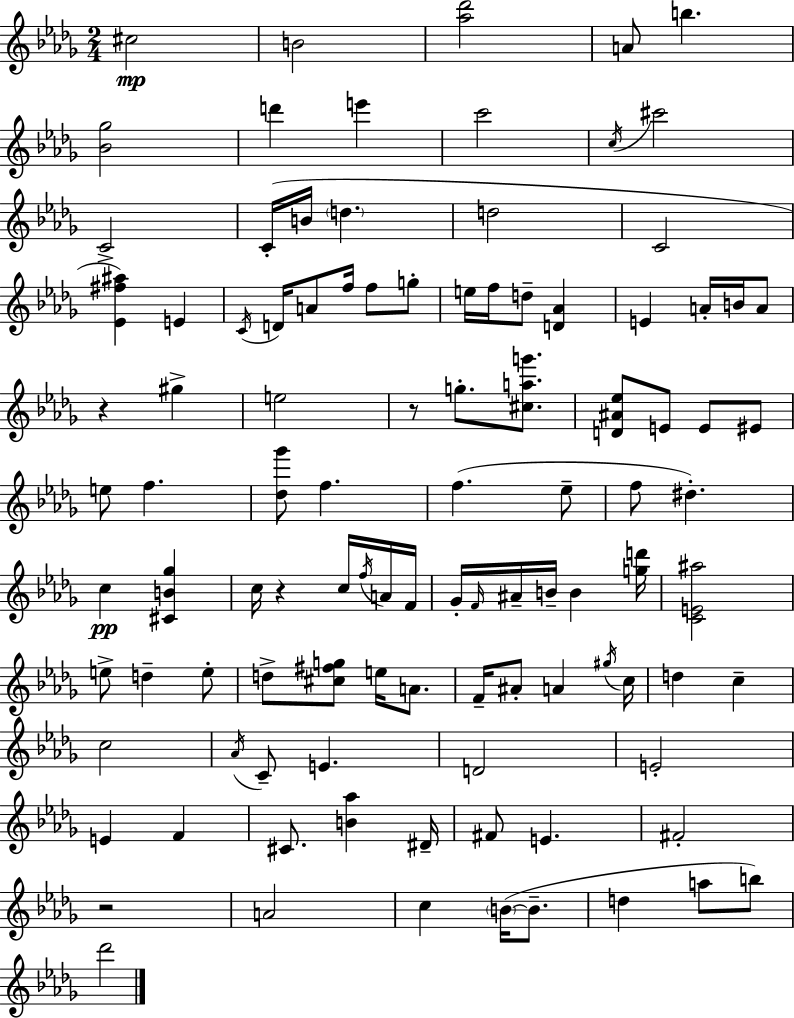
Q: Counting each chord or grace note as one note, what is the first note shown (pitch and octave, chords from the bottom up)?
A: C#5